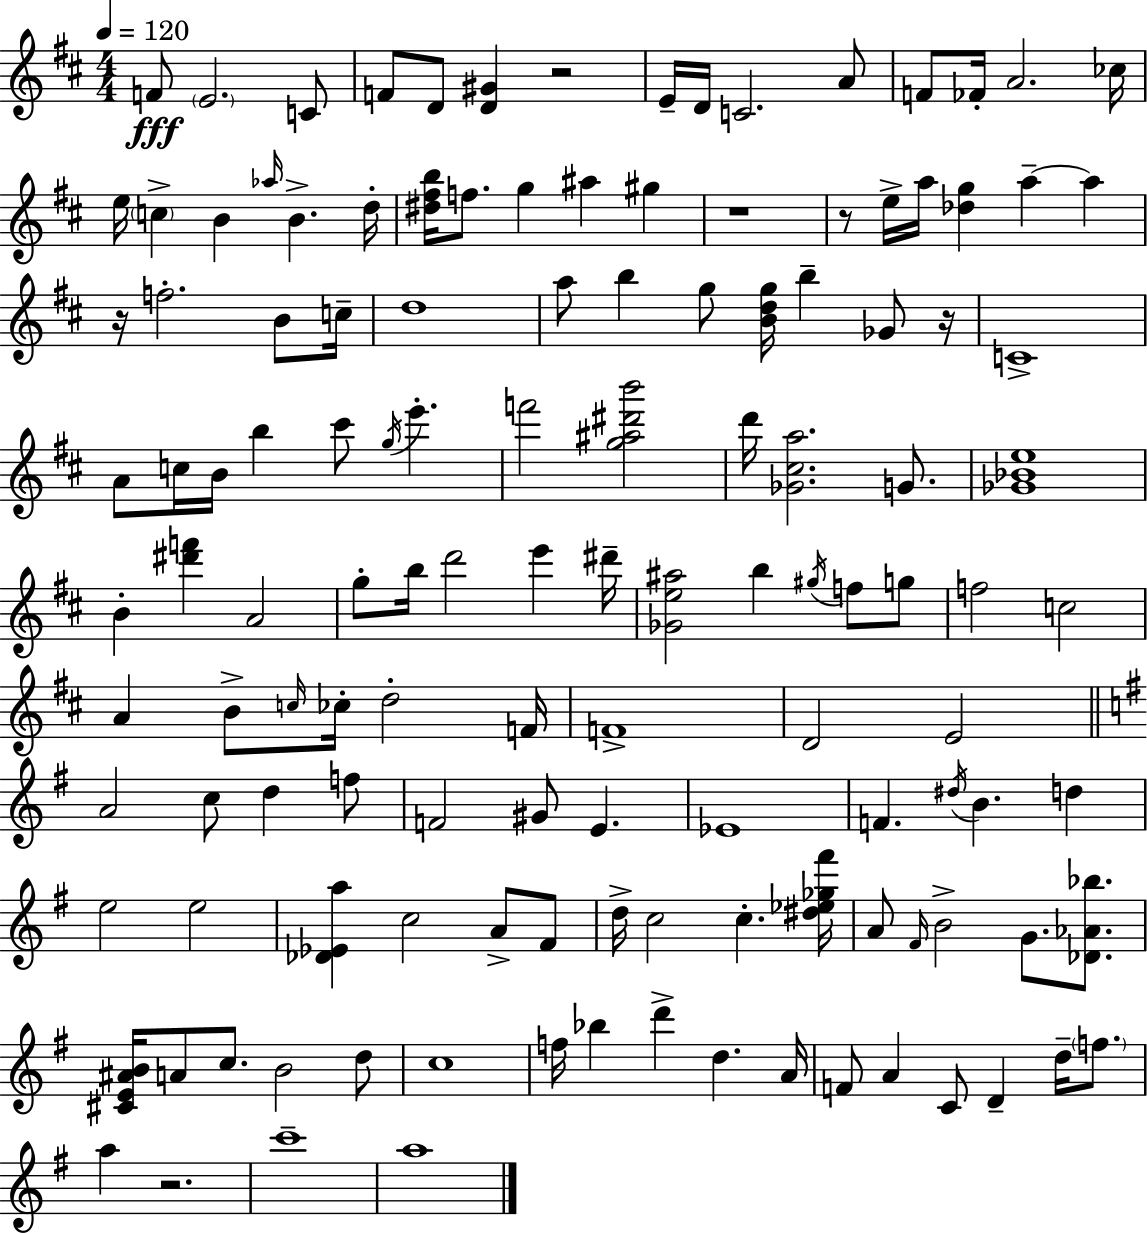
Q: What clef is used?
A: treble